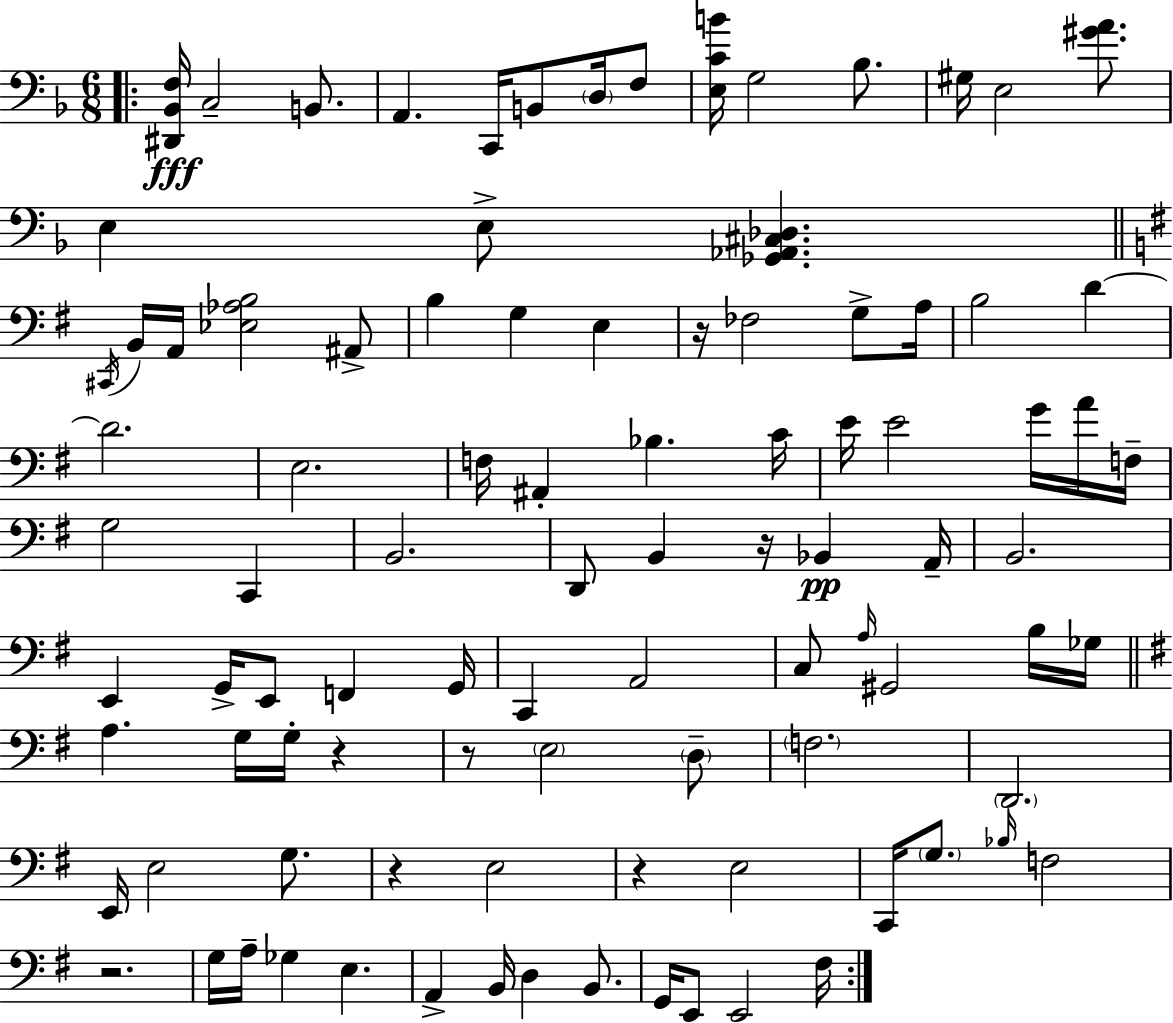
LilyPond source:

{
  \clef bass
  \numericTimeSignature
  \time 6/8
  \key d \minor
  \repeat volta 2 { \bar ".|:" <dis, bes, f>16\fff c2-- b,8. | a,4. c,16 b,8 \parenthesize d16 f8 | <e c' b'>16 g2 bes8. | gis16 e2 <gis' a'>8. | \break e4 e8-> <ges, aes, cis des>4. | \bar "||" \break \key e \minor \acciaccatura { cis,16 } b,16 a,16 <ees aes b>2 ais,8-> | b4 g4 e4 | r16 fes2 g8-> a16 | b2 d'4~ | \break d'2. | e2. | f16 ais,4-. bes4. c'16 | e'16 e'2 g'16 a'16 f16-- | \break g2 c,4 | b,2. | d,8 b,4 r16 bes,4\pp a,16-- | b,2. | \break e,4 g,16-> e,8 f,4 g,16 | c,4 a,2 | c8 \grace { a16 } gis,2 b16 ges16 | \bar "||" \break \key g \major a4. g16 g16-. r4 | r8 \parenthesize e2 \parenthesize d8-- | \parenthesize f2. | \parenthesize d,2. | \break e,16 e2 g8. | r4 e2 | r4 e2 | c,16 \parenthesize g8. \grace { bes16 } f2 | \break r2. | g16 a16-- ges4 e4. | a,4-> b,16 d4 b,8. | g,16 e,8 e,2 fis16 | \break }
}